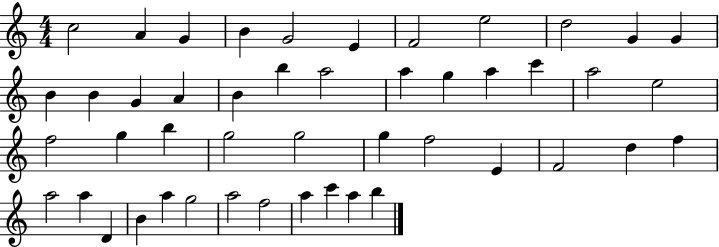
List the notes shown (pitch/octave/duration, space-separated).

C5/h A4/q G4/q B4/q G4/h E4/q F4/h E5/h D5/h G4/q G4/q B4/q B4/q G4/q A4/q B4/q B5/q A5/h A5/q G5/q A5/q C6/q A5/h E5/h F5/h G5/q B5/q G5/h G5/h G5/q F5/h E4/q F4/h D5/q F5/q A5/h A5/q D4/q B4/q A5/q G5/h A5/h F5/h A5/q C6/q A5/q B5/q